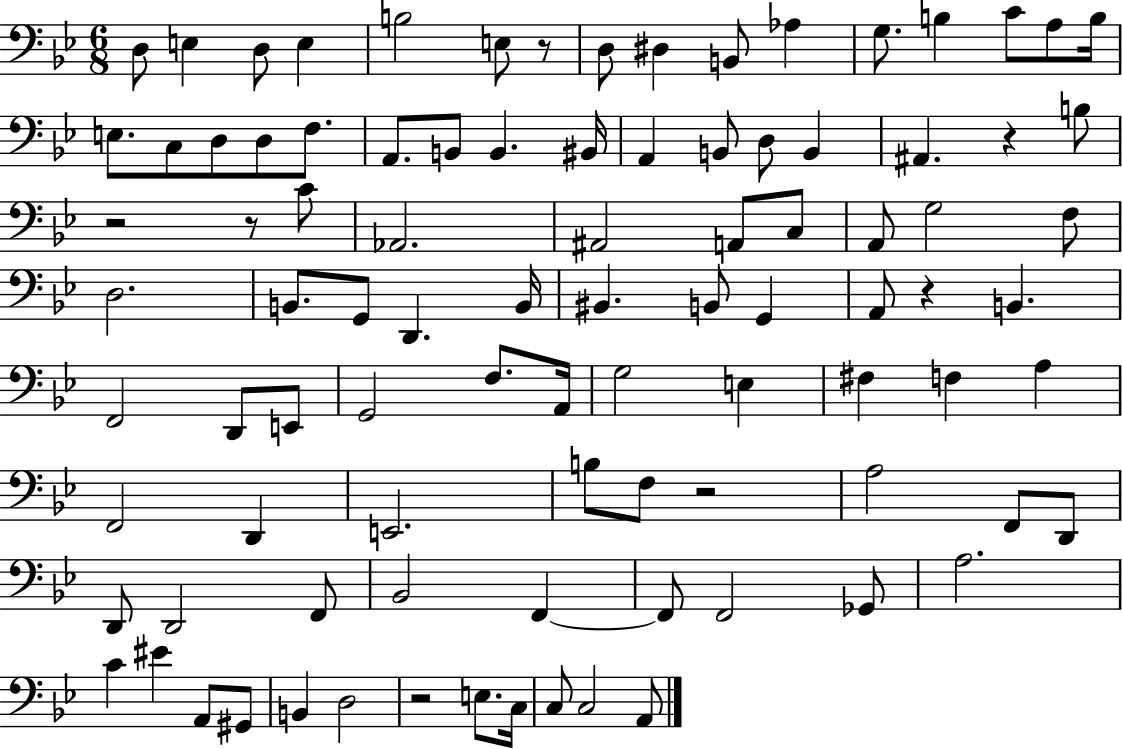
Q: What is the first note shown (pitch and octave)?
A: D3